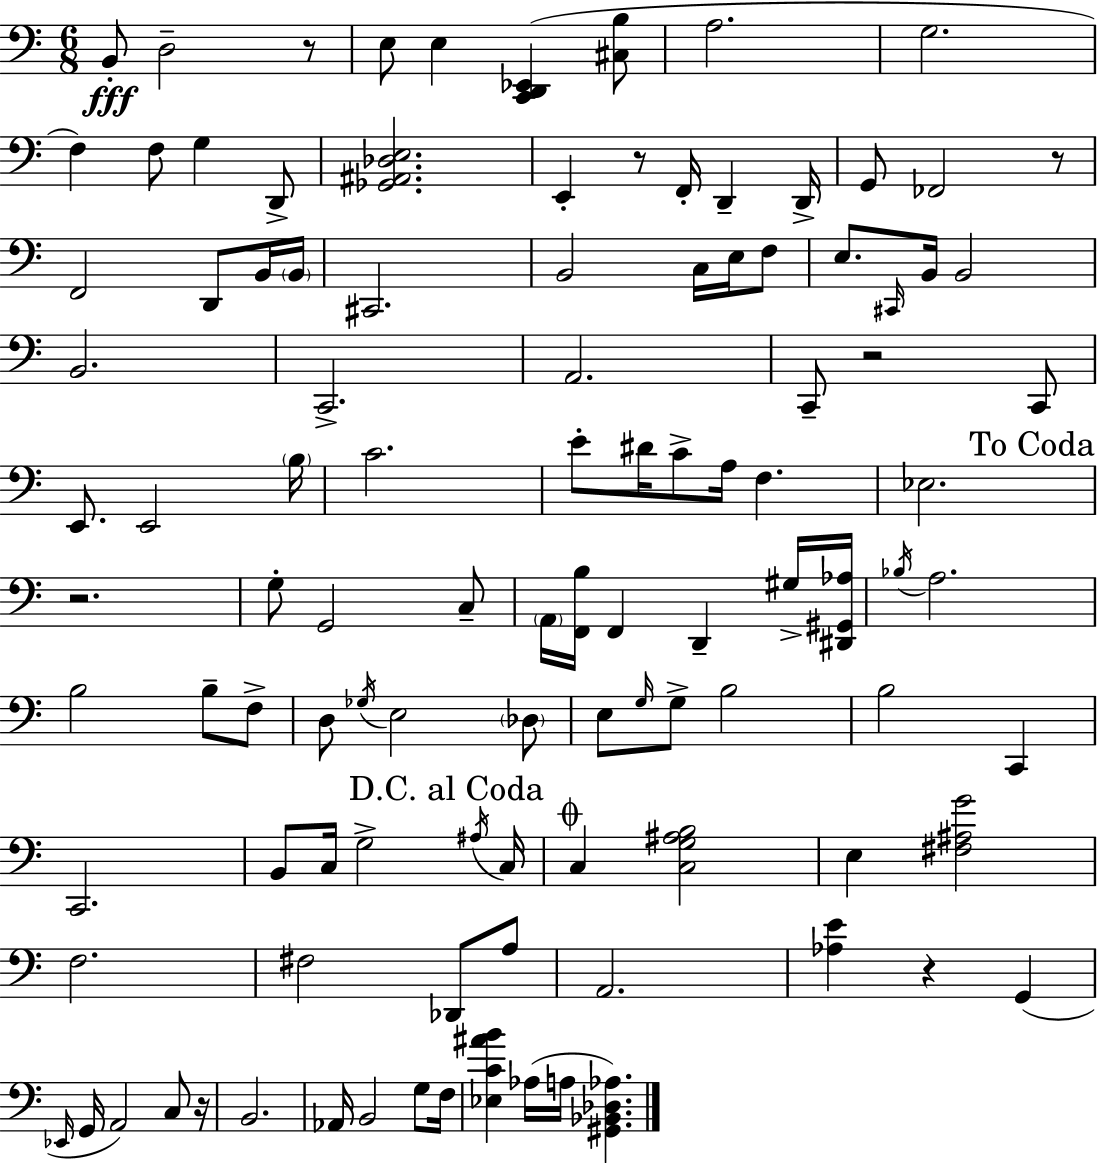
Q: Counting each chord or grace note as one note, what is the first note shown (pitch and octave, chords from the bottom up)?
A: B2